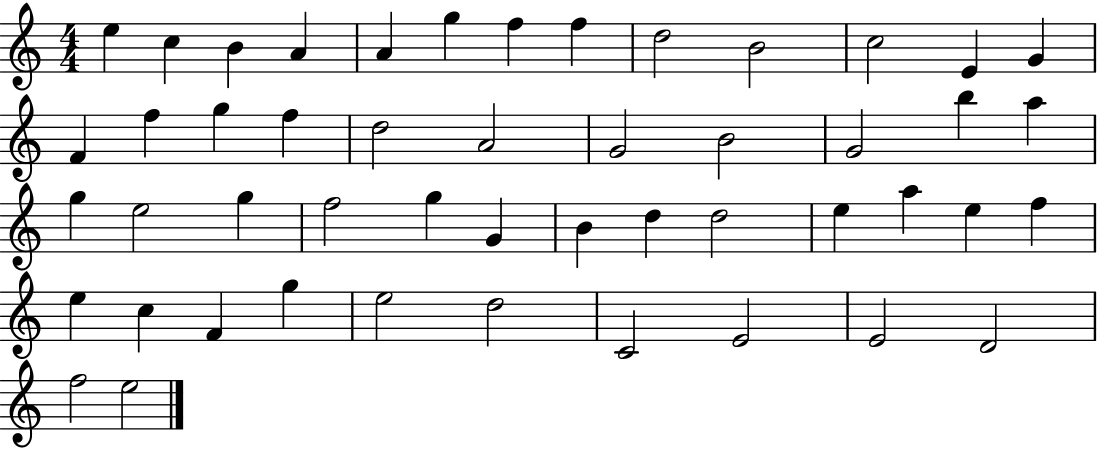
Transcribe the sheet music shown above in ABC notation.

X:1
T:
M:4/4
L:1/8
K:C
e2 c2 B2 A2 | A2 g2 f2 f2 | d4 B4 | c4 E2 G2 |
F2 f2 g2 f2 | d4 A4 | G4 B4 | G4 b2 a2 |
g2 e4 g2 | f4 g2 G2 | B2 d2 d4 | e2 a2 e2 f2 |
e2 c2 F2 g2 | e4 d4 | C4 E4 | E4 D4 |
f4 e4 |]